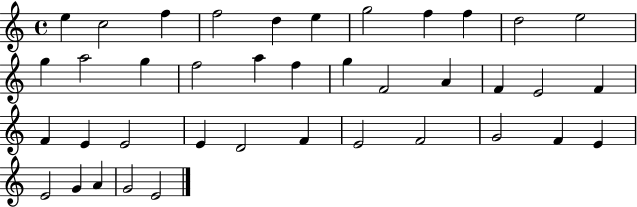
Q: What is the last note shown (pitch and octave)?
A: E4